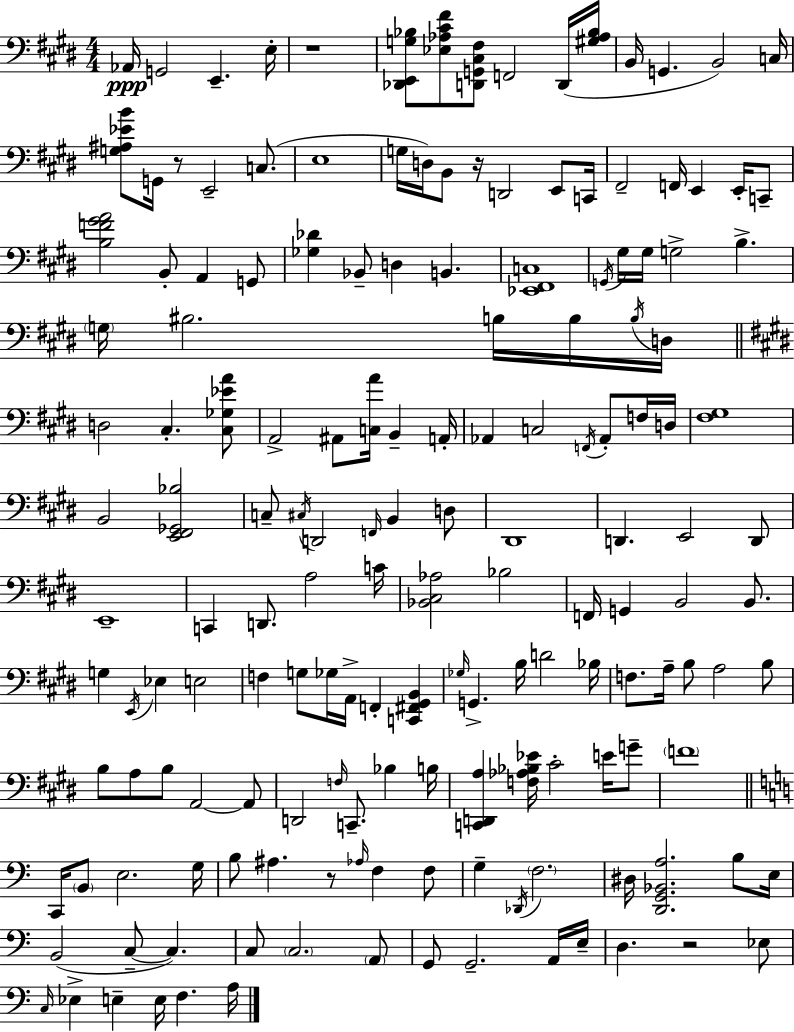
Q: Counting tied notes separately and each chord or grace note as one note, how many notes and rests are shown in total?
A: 163